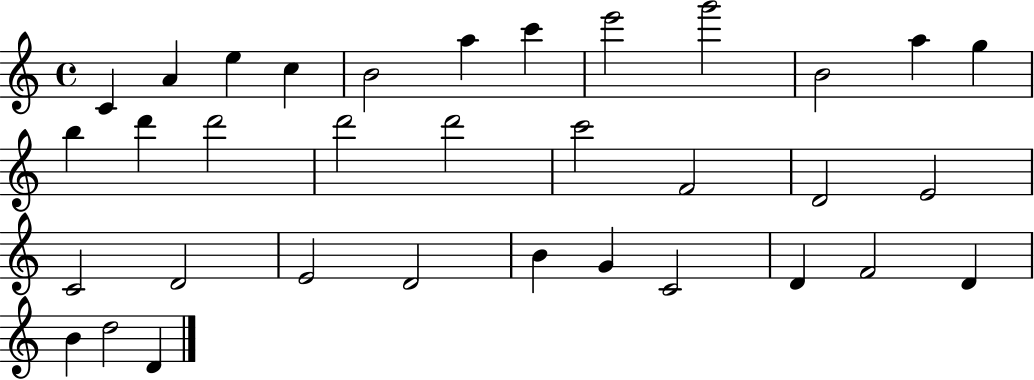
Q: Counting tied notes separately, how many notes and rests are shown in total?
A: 34